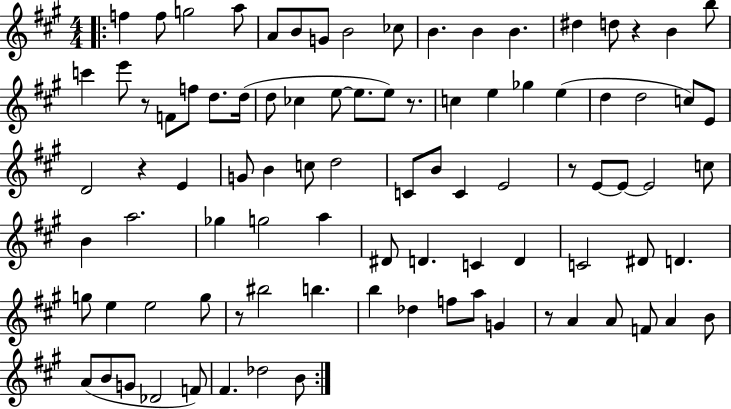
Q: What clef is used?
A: treble